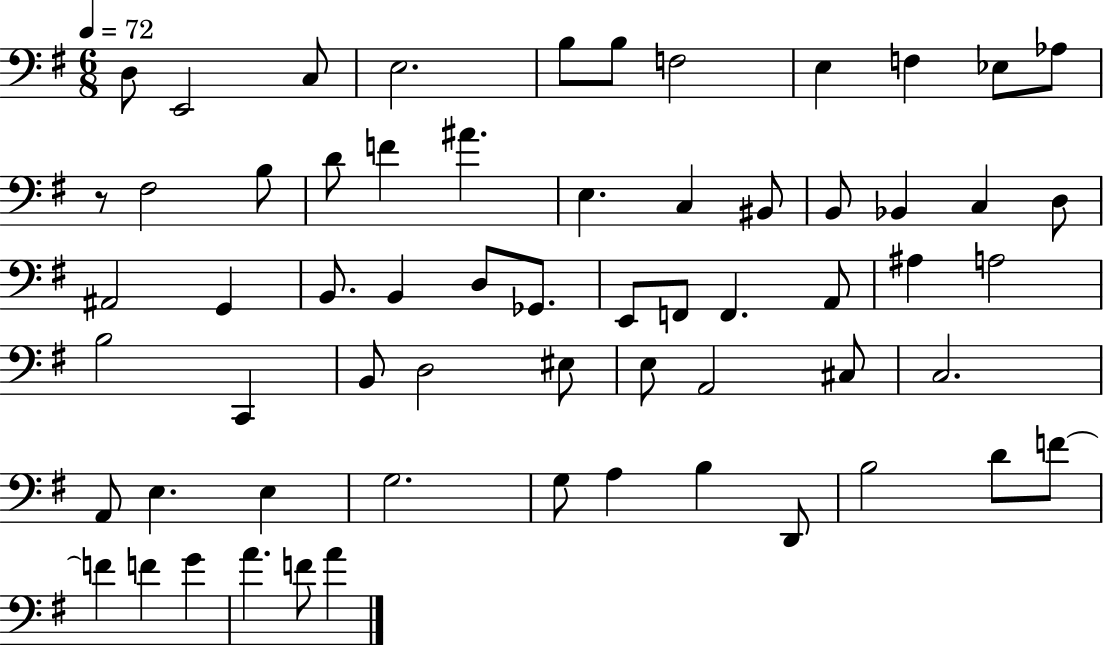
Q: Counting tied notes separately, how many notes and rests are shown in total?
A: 62